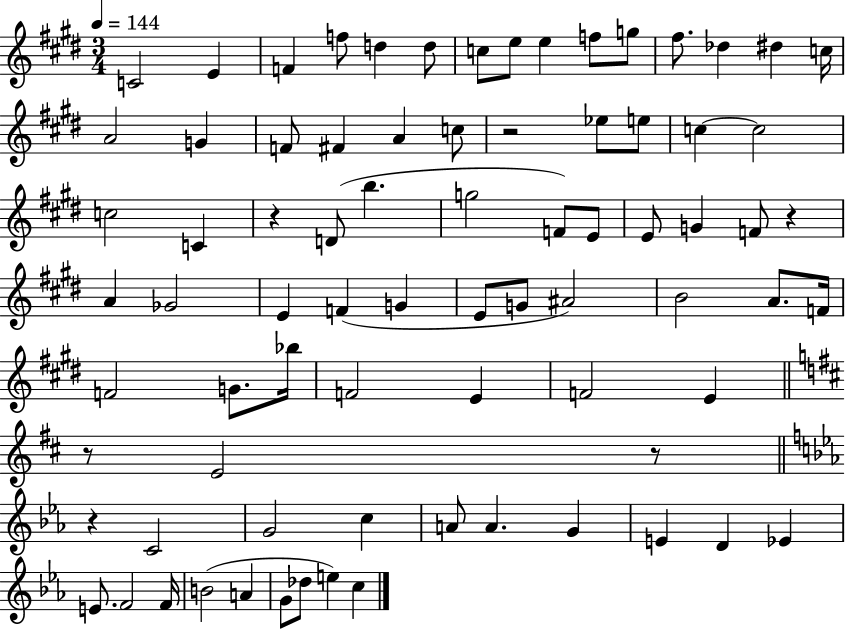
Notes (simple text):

C4/h E4/q F4/q F5/e D5/q D5/e C5/e E5/e E5/q F5/e G5/e F#5/e. Db5/q D#5/q C5/s A4/h G4/q F4/e F#4/q A4/q C5/e R/h Eb5/e E5/e C5/q C5/h C5/h C4/q R/q D4/e B5/q. G5/h F4/e E4/e E4/e G4/q F4/e R/q A4/q Gb4/h E4/q F4/q G4/q E4/e G4/e A#4/h B4/h A4/e. F4/s F4/h G4/e. Bb5/s F4/h E4/q F4/h E4/q R/e E4/h R/e R/q C4/h G4/h C5/q A4/e A4/q. G4/q E4/q D4/q Eb4/q E4/e. F4/h F4/s B4/h A4/q G4/e Db5/e E5/q C5/q